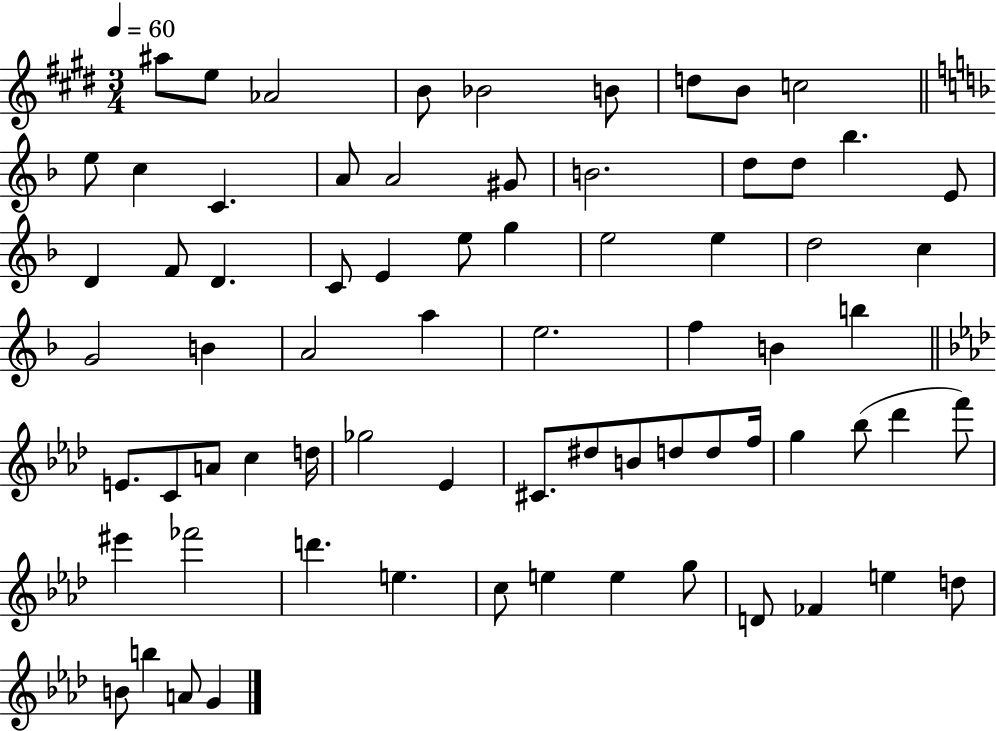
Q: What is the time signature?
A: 3/4